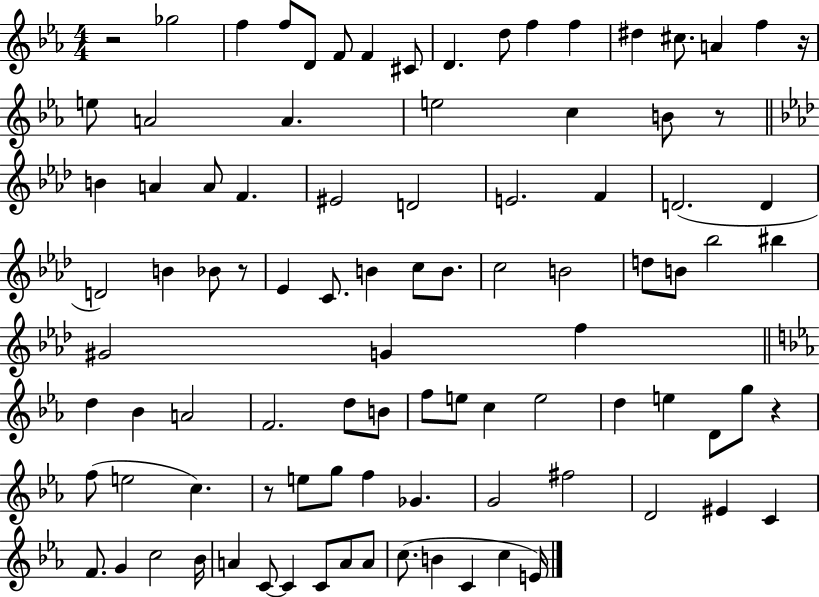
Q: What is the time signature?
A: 4/4